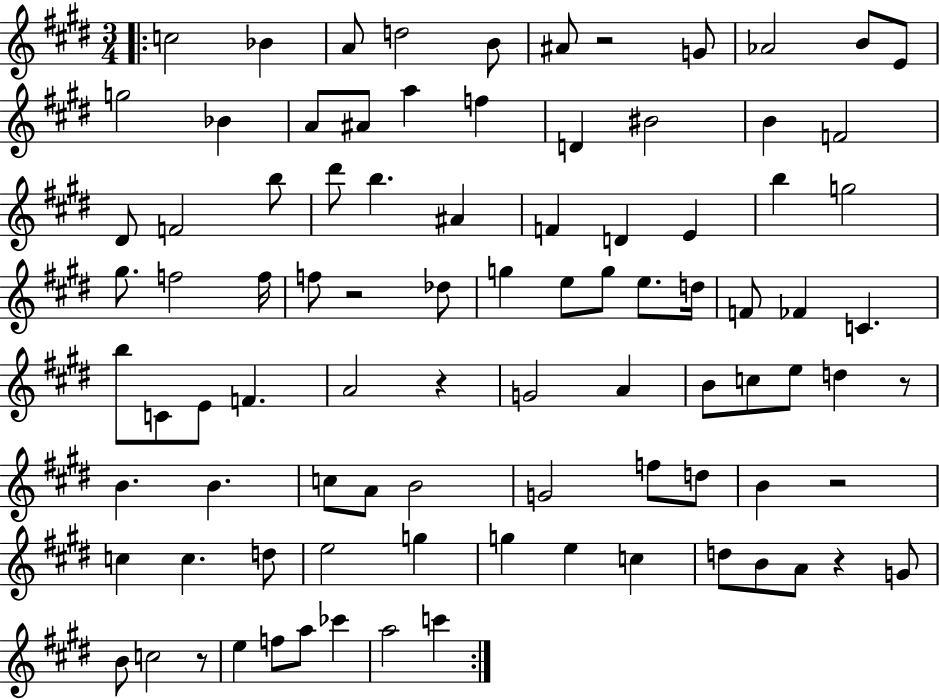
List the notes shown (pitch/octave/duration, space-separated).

C5/h Bb4/q A4/e D5/h B4/e A#4/e R/h G4/e Ab4/h B4/e E4/e G5/h Bb4/q A4/e A#4/e A5/q F5/q D4/q B#4/h B4/q F4/h D#4/e F4/h B5/e D#6/e B5/q. A#4/q F4/q D4/q E4/q B5/q G5/h G#5/e. F5/h F5/s F5/e R/h Db5/e G5/q E5/e G5/e E5/e. D5/s F4/e Fb4/q C4/q. B5/e C4/e E4/e F4/q. A4/h R/q G4/h A4/q B4/e C5/e E5/e D5/q R/e B4/q. B4/q. C5/e A4/e B4/h G4/h F5/e D5/e B4/q R/h C5/q C5/q. D5/e E5/h G5/q G5/q E5/q C5/q D5/e B4/e A4/e R/q G4/e B4/e C5/h R/e E5/q F5/e A5/e Cb6/q A5/h C6/q